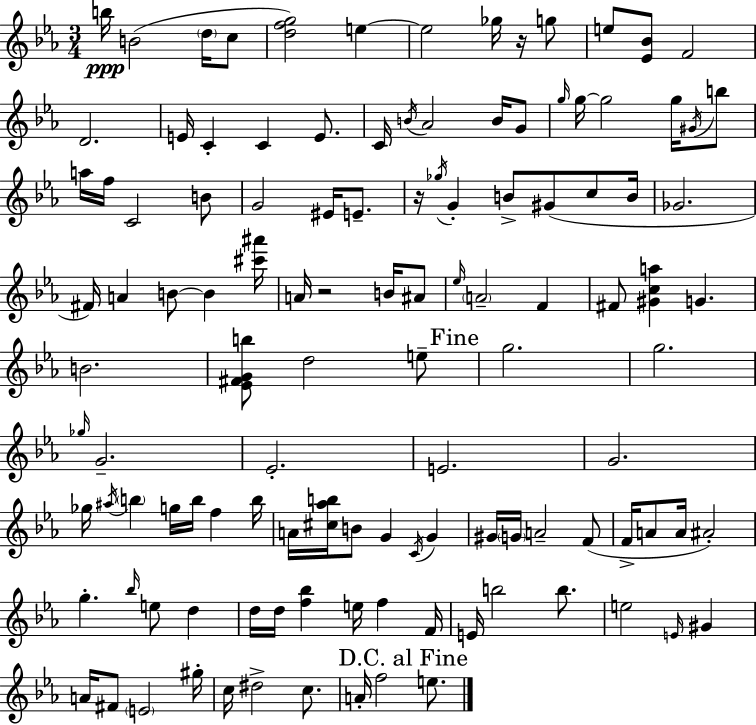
X:1
T:
M:3/4
L:1/8
K:Eb
!ppp!=b/2 (=B4 d/2 c | [dfg]4) =e2- | =e4 _g/2 z/2 =g | =e [_EB] F4 |
D6 | =E/2 .C2 C2 =E3/2 | C/2 {/=B/2} A4 =B/2 G | {g/2} g/2- g4 g/2 {/^G/2} =b |
=a/2 f/2 C4 =B | G4 ^E/2 !tenuto!=E3/2 | z/2 {/_g/2} .=G2 !accent!=B (^G c =B/2 | _G6 |
^F/2) =A2 =B- =B2 [^c'^a']/2 | =A/2 z4 =B/2 ^A | {e/2} !tenuto!=A4 F2 | ^F [^Gc=a]2 =G3 |
=B6 | [E^FG=b] d4 !tenuto!=e "^Fine"| g6 | g6 |
{_g/2} !tenuto!=G6 | .E6 | =E6 | G6 |
_g/2 {/^a/2} =b2 =g/2 =b/2 f2 =b/2 | =A/2 [^c_a=b]/2 =B G2 {/=C/2} G2 | ^G/2 =G/2 !tenuto!=A4 (F | !accent!F/2 =A =A/2 .^A4) |
.g3 {b/2} =e d2 | d/2 d/2 [fb]2 =e/2 f2 F/2 | =E/2 =b4 =b3/2 | =e4 {=E/2} ^G2 |
=A/2 ^F =E4 .^g/2 | c/2 !accent!^d4 c3/2 | .=A/2 f4 =e3/2 "^D.C. al Fine"|]